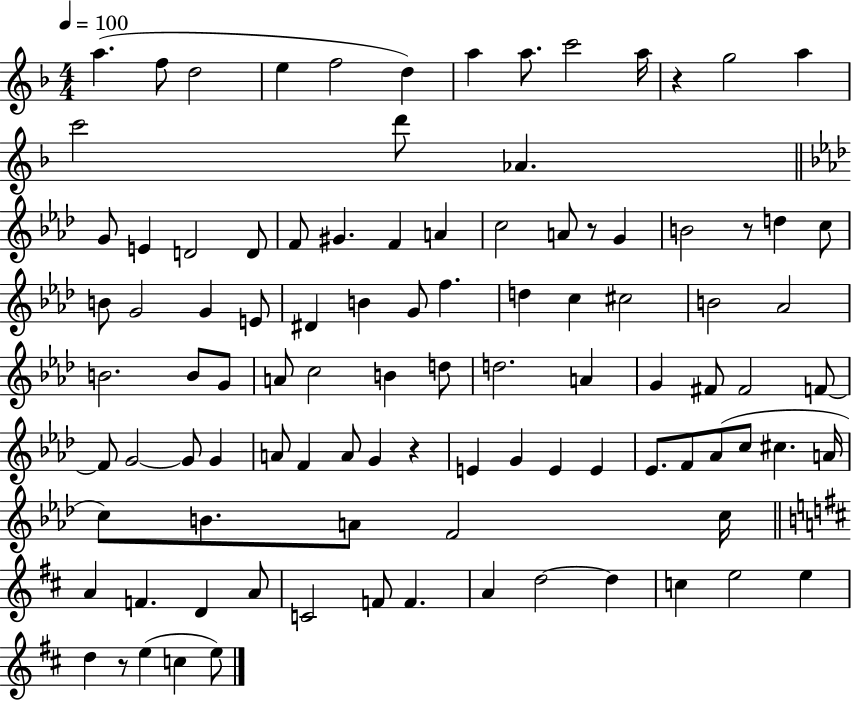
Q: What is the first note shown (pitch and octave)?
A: A5